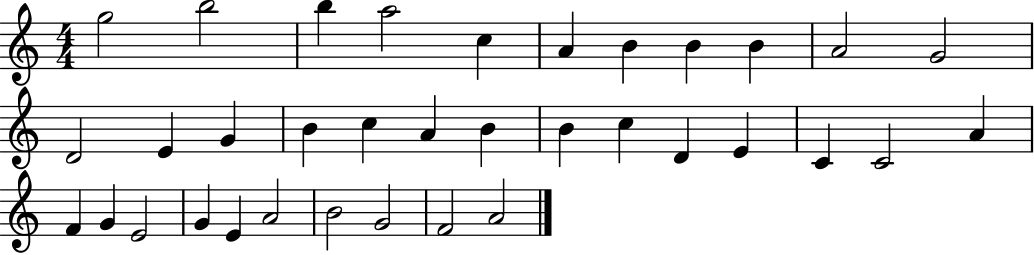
{
  \clef treble
  \numericTimeSignature
  \time 4/4
  \key c \major
  g''2 b''2 | b''4 a''2 c''4 | a'4 b'4 b'4 b'4 | a'2 g'2 | \break d'2 e'4 g'4 | b'4 c''4 a'4 b'4 | b'4 c''4 d'4 e'4 | c'4 c'2 a'4 | \break f'4 g'4 e'2 | g'4 e'4 a'2 | b'2 g'2 | f'2 a'2 | \break \bar "|."
}